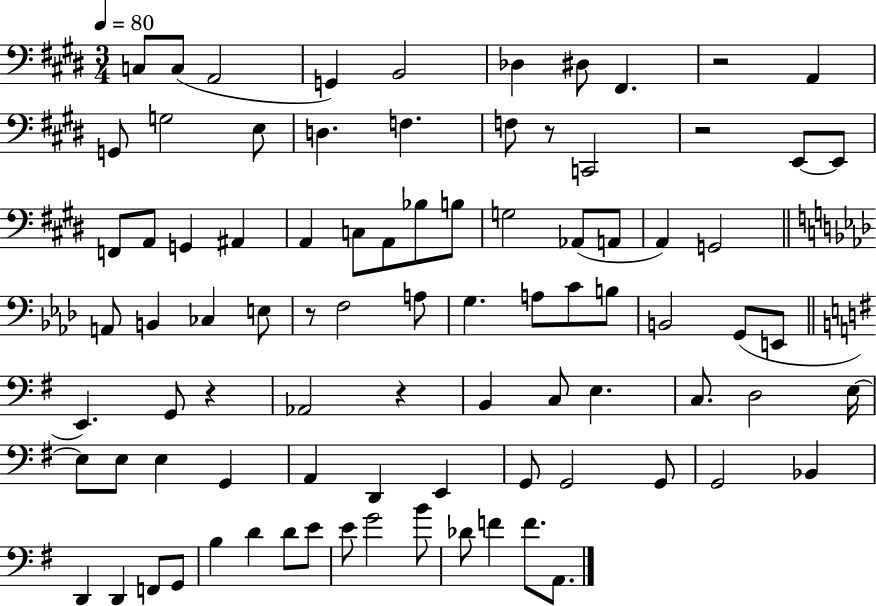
{
  \clef bass
  \numericTimeSignature
  \time 3/4
  \key e \major
  \tempo 4 = 80
  c8 c8( a,2 | g,4) b,2 | des4 dis8 fis,4. | r2 a,4 | \break g,8 g2 e8 | d4. f4. | f8 r8 c,2 | r2 e,8~ e,8 | \break f,8 a,8 g,4 ais,4 | a,4 c8 a,8 bes8 b8 | g2 aes,8( a,8 | a,4) g,2 | \break \bar "||" \break \key aes \major a,8 b,4 ces4 e8 | r8 f2 a8 | g4. a8 c'8 b8 | b,2 g,8( e,8 | \break \bar "||" \break \key e \minor e,4.) g,8 r4 | aes,2 r4 | b,4 c8 e4. | c8. d2 e16~ | \break e8 e8 e4 g,4 | a,4 d,4 e,4 | g,8 g,2 g,8 | g,2 bes,4 | \break d,4 d,4 f,8 g,8 | b4 d'4 d'8 e'8 | e'8 g'2 b'8 | des'8 f'4 f'8. a,8. | \break \bar "|."
}